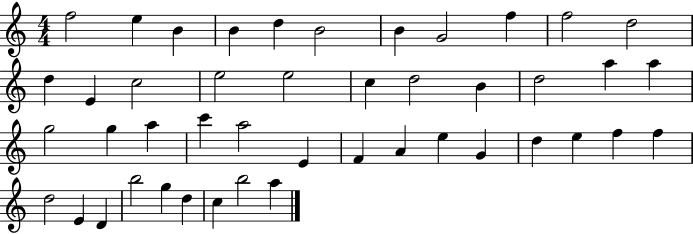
{
  \clef treble
  \numericTimeSignature
  \time 4/4
  \key c \major
  f''2 e''4 b'4 | b'4 d''4 b'2 | b'4 g'2 f''4 | f''2 d''2 | \break d''4 e'4 c''2 | e''2 e''2 | c''4 d''2 b'4 | d''2 a''4 a''4 | \break g''2 g''4 a''4 | c'''4 a''2 e'4 | f'4 a'4 e''4 g'4 | d''4 e''4 f''4 f''4 | \break d''2 e'4 d'4 | b''2 g''4 d''4 | c''4 b''2 a''4 | \bar "|."
}